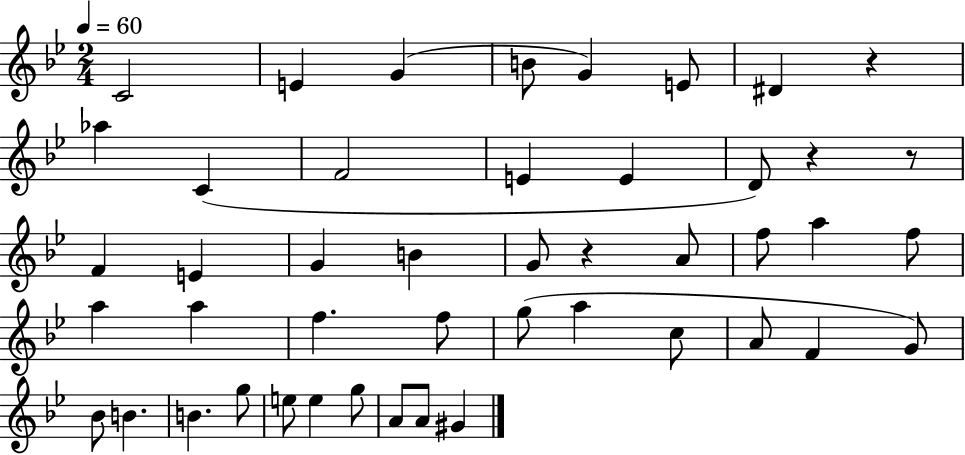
{
  \clef treble
  \numericTimeSignature
  \time 2/4
  \key bes \major
  \tempo 4 = 60
  c'2 | e'4 g'4( | b'8 g'4) e'8 | dis'4 r4 | \break aes''4 c'4( | f'2 | e'4 e'4 | d'8) r4 r8 | \break f'4 e'4 | g'4 b'4 | g'8 r4 a'8 | f''8 a''4 f''8 | \break a''4 a''4 | f''4. f''8 | g''8( a''4 c''8 | a'8 f'4 g'8) | \break bes'8 b'4. | b'4. g''8 | e''8 e''4 g''8 | a'8 a'8 gis'4 | \break \bar "|."
}